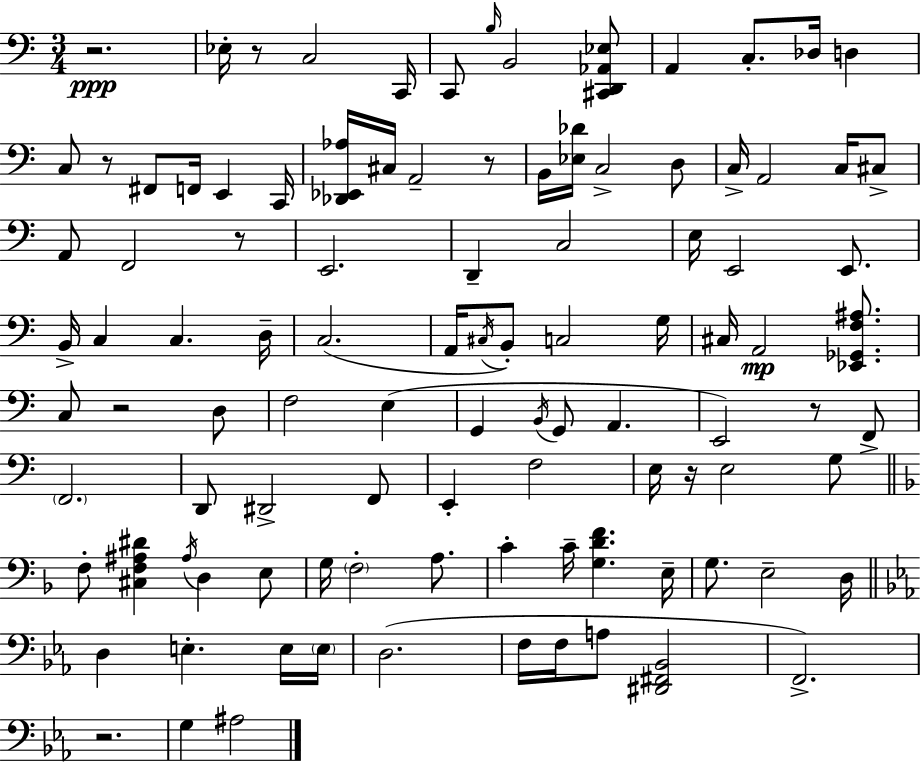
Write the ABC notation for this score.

X:1
T:
M:3/4
L:1/8
K:Am clef=bass
!ppp!z6 | ._E,/2 z C,4 C,,/2 | C,, {B,/2} B,,4 [^C,,D,,_A,,_E,] | A,,2 .C,3/2 _D,/2 =D,2 |
C, z ^F,, =F,,/2 E,,2 C,,/2 | [_D,,_E,,_A,]/2 ^C,/2 !tenuto!=A,,4 z | B,,/2 [_E,_D]/2 !accent!C,4 =D, | !accent!C,/2 A,,4 C,/2 !accent!^C, |
A,, F,,4 z | E,,6 | !tenuto!D,,2 C,4 | E,/2 E,,4 E,,3/2 |
!accent!B,,/2 C,2 C,3 !tenuto!D,/2 | (C,6 | A,,/2 {/^C,/2} .B,,) =C,4 G,/2 | ^C,/2 !mp!A,,4 [_E,,_G,,F,^A,]3/2 |
C, z4 D, | F,4 (E,2 | G,,2 {/B,,/2} G,, A,,3 | E,,4) z !accent!F,, |
F,,6 | D,, !accent!^D,,4 F,, | .E,,2 F,4 | E,/2 z/2 E,4 G, ||
K:F clef=bass
.F, [^C,F,^A,^D]2 {/^A,/2} =D,2 E, | G,/2 .F,4 A,3/2 | .C2 !tenuto!C/2 [G,DF]3 !tenuto!E,/2 | G,3/2 !tenuto!E,4 D,/2 ||
K:Eb clef=bass
D,2 .=E,3 =E,/2 =E,/2 | (D,6 | F,/2 F,/2 =A, [^D,,^F,,B,,]4 | !accent!F,,6) |
z6 | G,2 ^A,4 |]